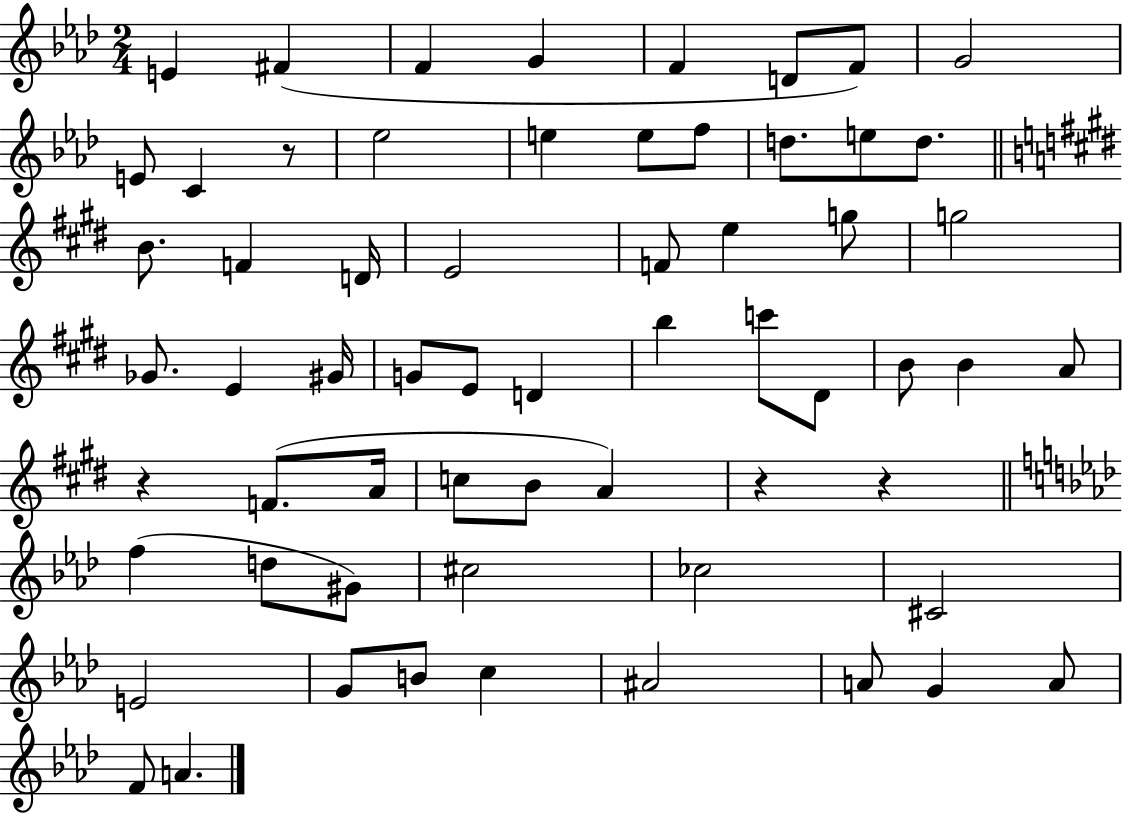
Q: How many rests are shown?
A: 4